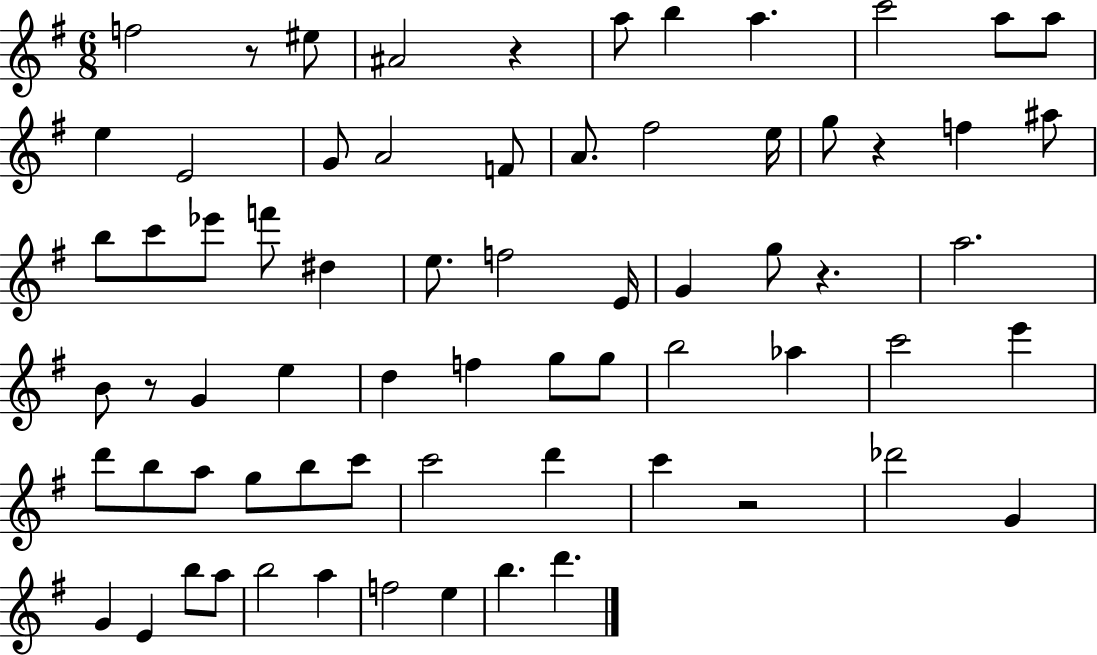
F5/h R/e E#5/e A#4/h R/q A5/e B5/q A5/q. C6/h A5/e A5/e E5/q E4/h G4/e A4/h F4/e A4/e. F#5/h E5/s G5/e R/q F5/q A#5/e B5/e C6/e Eb6/e F6/e D#5/q E5/e. F5/h E4/s G4/q G5/e R/q. A5/h. B4/e R/e G4/q E5/q D5/q F5/q G5/e G5/e B5/h Ab5/q C6/h E6/q D6/e B5/e A5/e G5/e B5/e C6/e C6/h D6/q C6/q R/h Db6/h G4/q G4/q E4/q B5/e A5/e B5/h A5/q F5/h E5/q B5/q. D6/q.